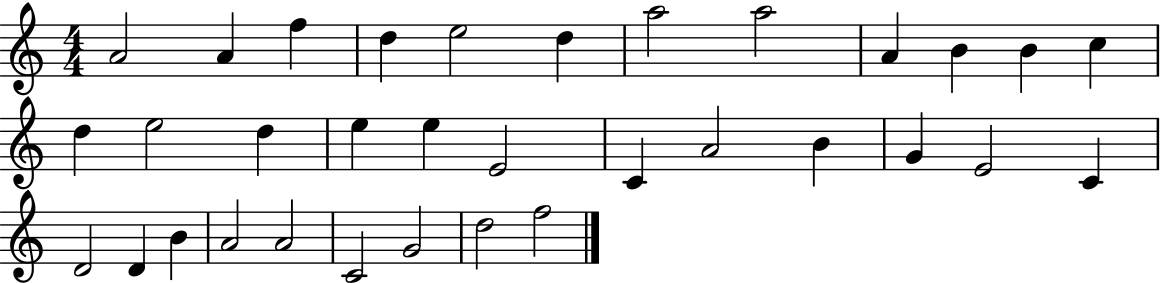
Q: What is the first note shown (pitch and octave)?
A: A4